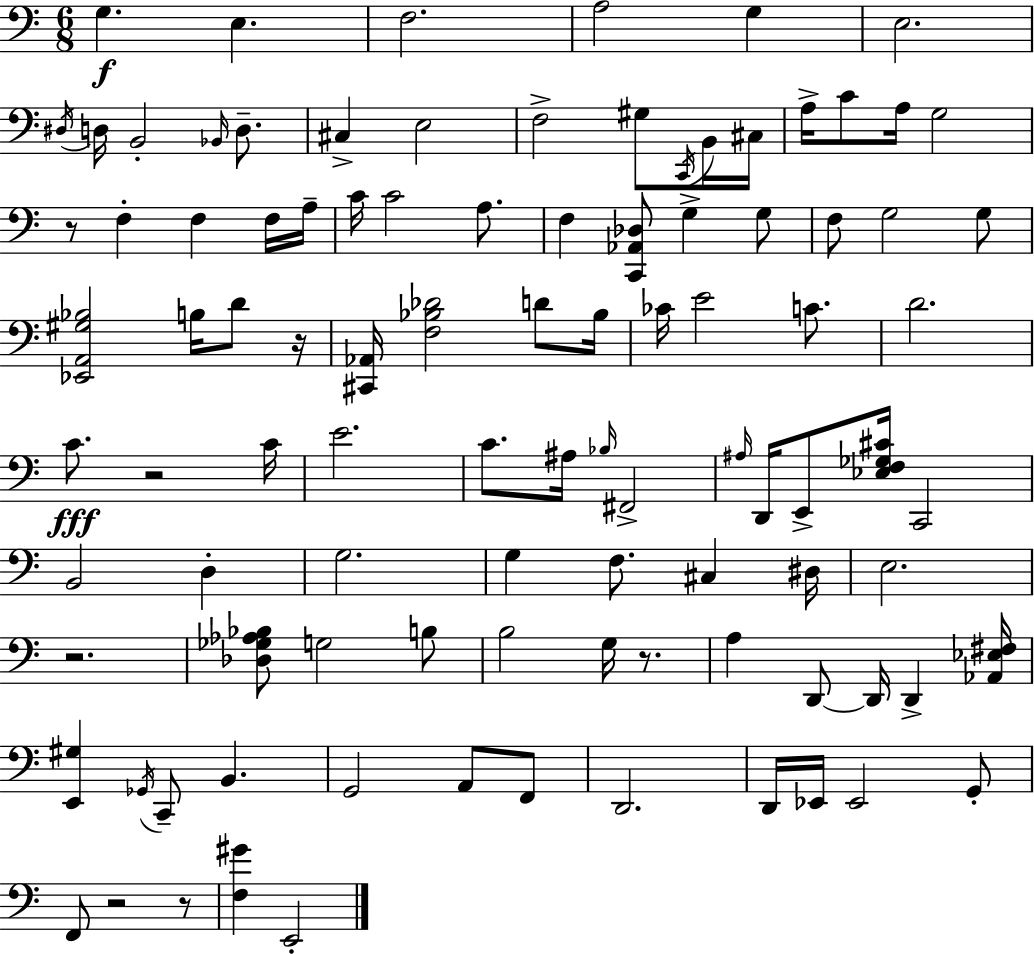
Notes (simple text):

G3/q. E3/q. F3/h. A3/h G3/q E3/h. {D#3/s} D3/s B2/h {Bb2/s} D3/e. C#3/q E3/h F3/h G#3/e {C2/s} B2/s C#3/s A3/s C4/e A3/s G3/h R/e F3/q F3/q F3/s A3/s C4/s C4/h A3/e. F3/q [C2,Ab2,Db3]/e G3/q G3/e F3/e G3/h G3/e [Eb2,A2,G#3,Bb3]/h B3/s D4/e R/s [C#2,Ab2]/s [F3,Bb3,Db4]/h D4/e Bb3/s Cb4/s E4/h C4/e. D4/h. C4/e. R/h C4/s E4/h. C4/e. A#3/s {Bb3/s} F#2/h {A#3/s} D2/s E2/e [Eb3,F3,Gb3,C#4]/s C2/h B2/h D3/q G3/h. G3/q F3/e. C#3/q D#3/s E3/h. R/h. [Db3,Gb3,Ab3,Bb3]/e G3/h B3/e B3/h G3/s R/e. A3/q D2/e D2/s D2/q [Ab2,Eb3,F#3]/s [E2,G#3]/q {Gb2/s} C2/e B2/q. G2/h A2/e F2/e D2/h. D2/s Eb2/s Eb2/h G2/e F2/e R/h R/e [F3,G#4]/q E2/h